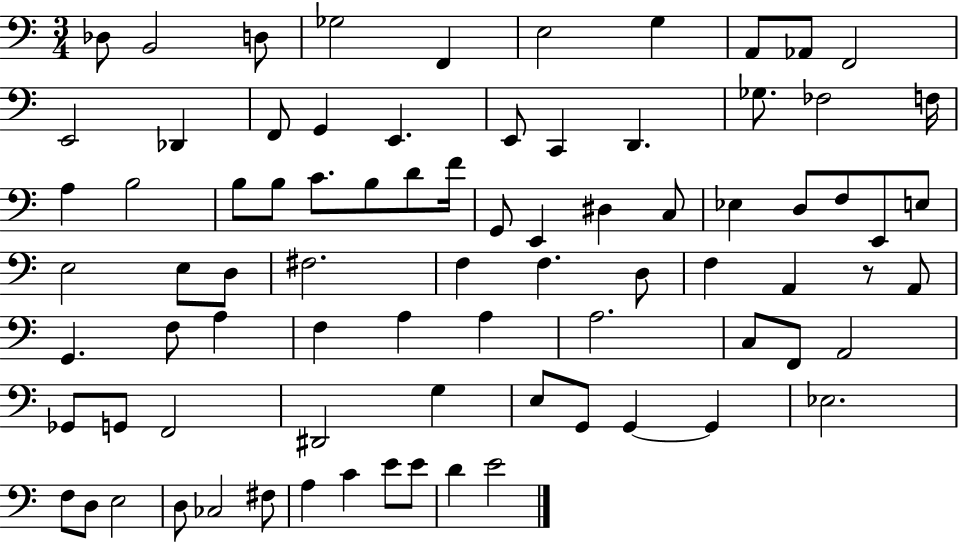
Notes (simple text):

Db3/e B2/h D3/e Gb3/h F2/q E3/h G3/q A2/e Ab2/e F2/h E2/h Db2/q F2/e G2/q E2/q. E2/e C2/q D2/q. Gb3/e. Fb3/h F3/s A3/q B3/h B3/e B3/e C4/e. B3/e D4/e F4/s G2/e E2/q D#3/q C3/e Eb3/q D3/e F3/e E2/e E3/e E3/h E3/e D3/e F#3/h. F3/q F3/q. D3/e F3/q A2/q R/e A2/e G2/q. F3/e A3/q F3/q A3/q A3/q A3/h. C3/e F2/e A2/h Gb2/e G2/e F2/h D#2/h G3/q E3/e G2/e G2/q G2/q Eb3/h. F3/e D3/e E3/h D3/e Cb3/h F#3/e A3/q C4/q E4/e E4/e D4/q E4/h